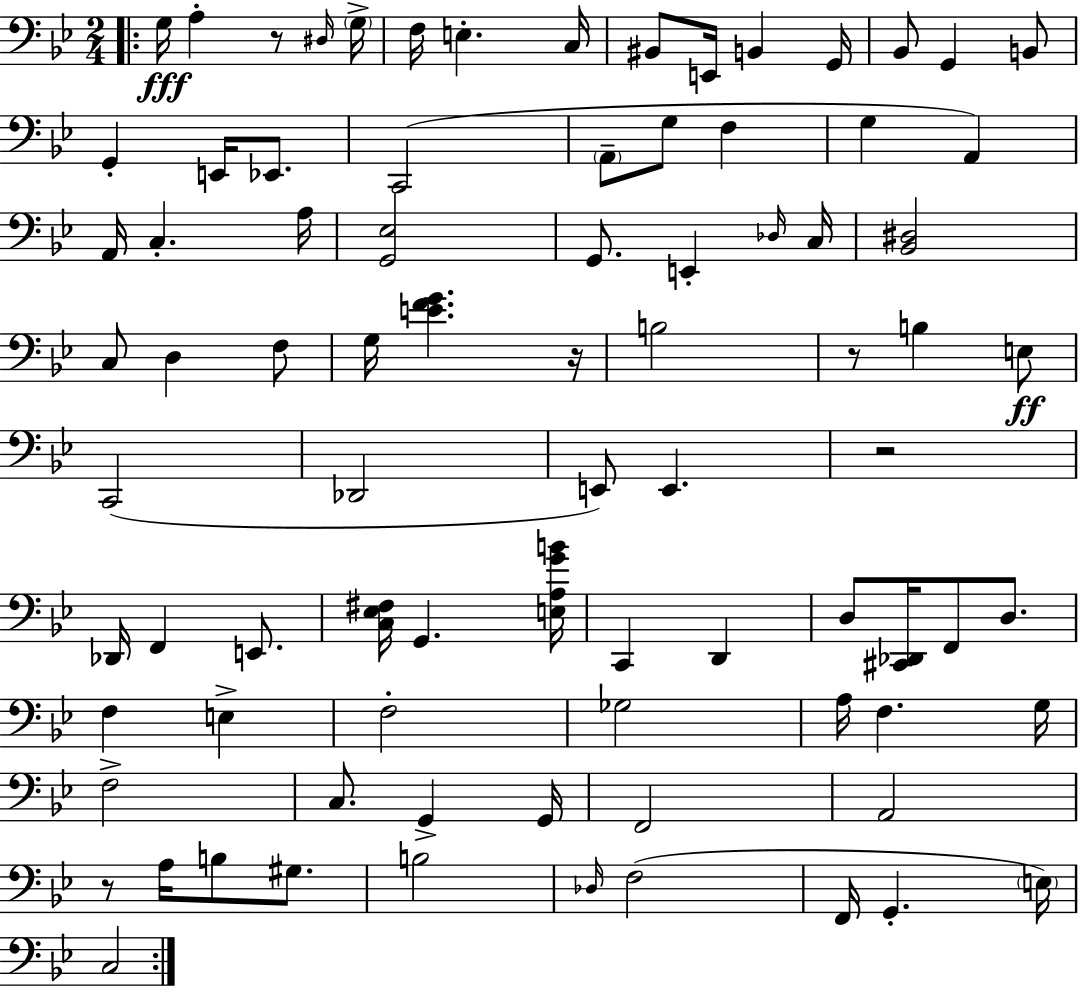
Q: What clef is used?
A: bass